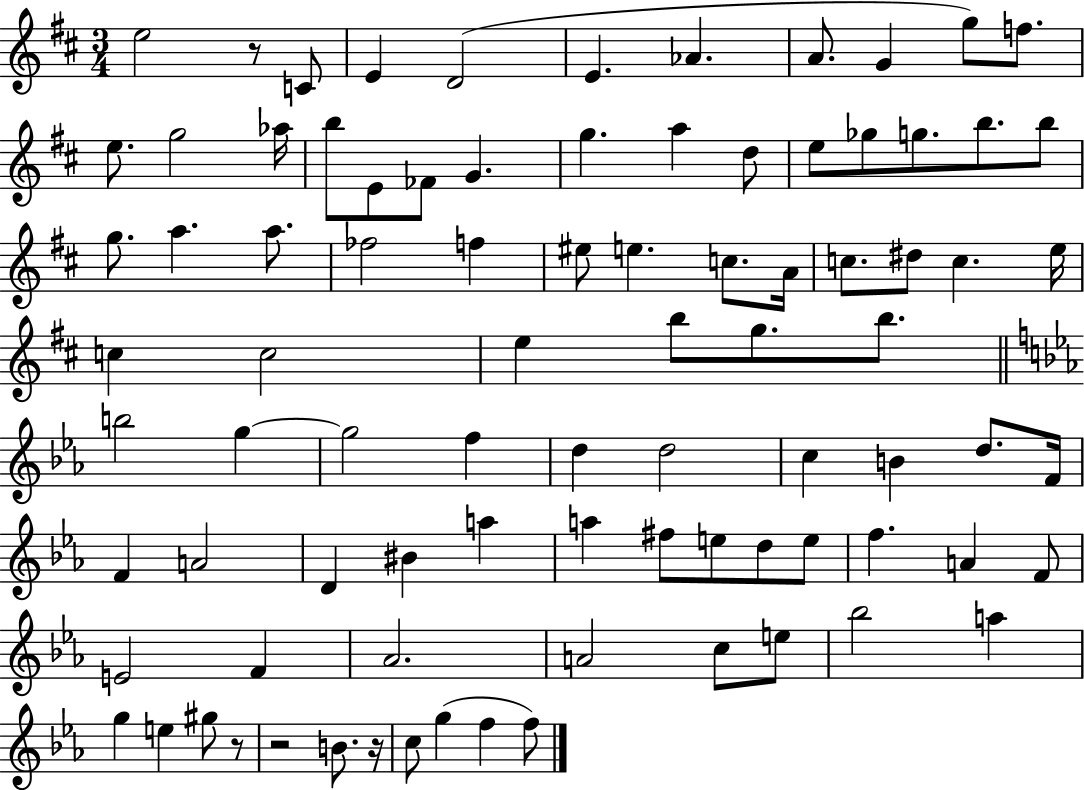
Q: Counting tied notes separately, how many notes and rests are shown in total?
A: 87